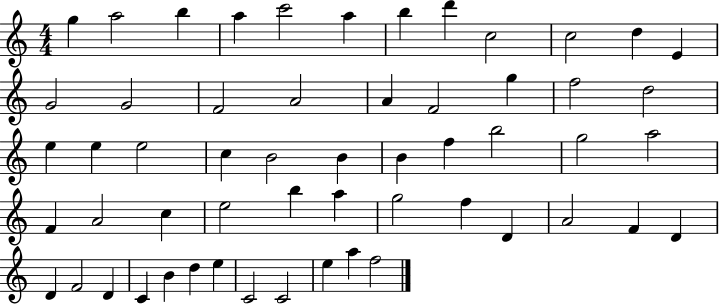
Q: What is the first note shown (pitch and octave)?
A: G5